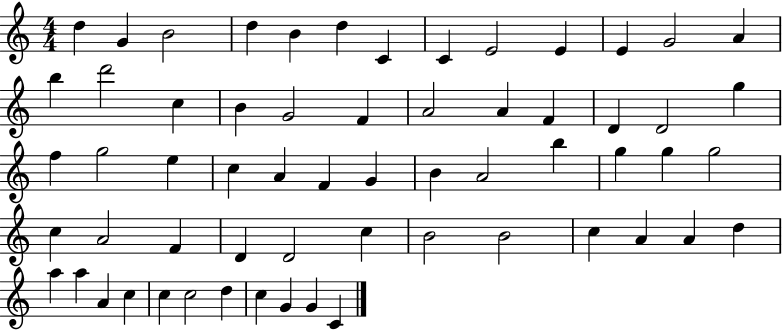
D5/q G4/q B4/h D5/q B4/q D5/q C4/q C4/q E4/h E4/q E4/q G4/h A4/q B5/q D6/h C5/q B4/q G4/h F4/q A4/h A4/q F4/q D4/q D4/h G5/q F5/q G5/h E5/q C5/q A4/q F4/q G4/q B4/q A4/h B5/q G5/q G5/q G5/h C5/q A4/h F4/q D4/q D4/h C5/q B4/h B4/h C5/q A4/q A4/q D5/q A5/q A5/q A4/q C5/q C5/q C5/h D5/q C5/q G4/q G4/q C4/q